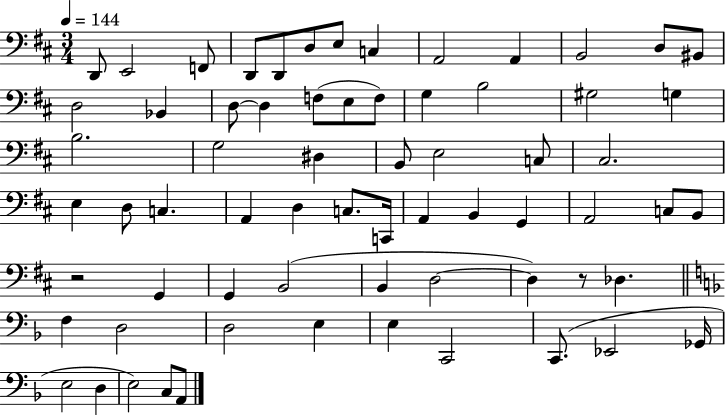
{
  \clef bass
  \numericTimeSignature
  \time 3/4
  \key d \major
  \tempo 4 = 144
  d,8 e,2 f,8 | d,8 d,8 d8 e8 c4 | a,2 a,4 | b,2 d8 bis,8 | \break d2 bes,4 | d8~ d4 f8( e8 f8) | g4 b2 | gis2 g4 | \break b2. | g2 dis4 | b,8 e2 c8 | cis2. | \break e4 d8 c4. | a,4 d4 c8. c,16 | a,4 b,4 g,4 | a,2 c8 b,8 | \break r2 g,4 | g,4 b,2( | b,4 d2~ | d4) r8 des4. | \break \bar "||" \break \key f \major f4 d2 | d2 e4 | e4 c,2 | c,8.( ees,2 ges,16 | \break e2 d4 | e2) c8 a,8 | \bar "|."
}